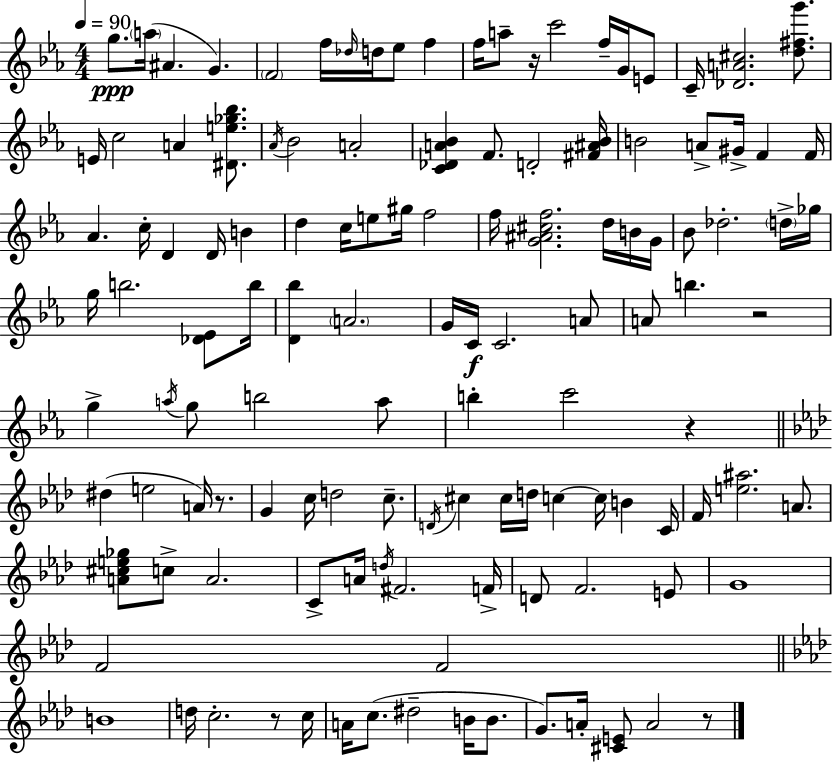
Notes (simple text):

G5/e. A5/s A#4/q. G4/q. F4/h F5/s {Db5/s} D5/s Eb5/e F5/q F5/s A5/e R/s C6/h F5/s G4/s E4/e C4/s [Db4,A4,C#5]/h. [D5,F#5,G6]/e. E4/s C5/h A4/q [D#4,E5,Gb5,Bb5]/e. {Ab4/s} Bb4/h A4/h [C4,Db4,A4,Bb4]/q F4/e. D4/h [F#4,A#4,Bb4]/s B4/h A4/e G#4/s F4/q F4/s Ab4/q. C5/s D4/q D4/s B4/q D5/q C5/s E5/e G#5/s F5/h F5/s [G4,A#4,C#5,F5]/h. D5/s B4/s G4/s Bb4/e Db5/h. D5/s Gb5/s G5/s B5/h. [Db4,Eb4]/e B5/s [D4,Bb5]/q A4/h. G4/s C4/s C4/h. A4/e A4/e B5/q. R/h G5/q {A5/s} G5/e B5/h A5/e B5/q C6/h R/q D#5/q E5/h A4/s R/e. G4/q C5/s D5/h C5/e. {D4/s} C#5/q C#5/s D5/s C5/q C5/s B4/q C4/s F4/s [E5,A#5]/h. A4/e. [A4,C#5,E5,Gb5]/e C5/e A4/h. C4/e A4/s {D5/s} F#4/h. F4/s D4/e F4/h. E4/e G4/w F4/h F4/h B4/w D5/s C5/h. R/e C5/s A4/s C5/e. D#5/h B4/s B4/e. G4/e. A4/s [C#4,E4]/e A4/h R/e